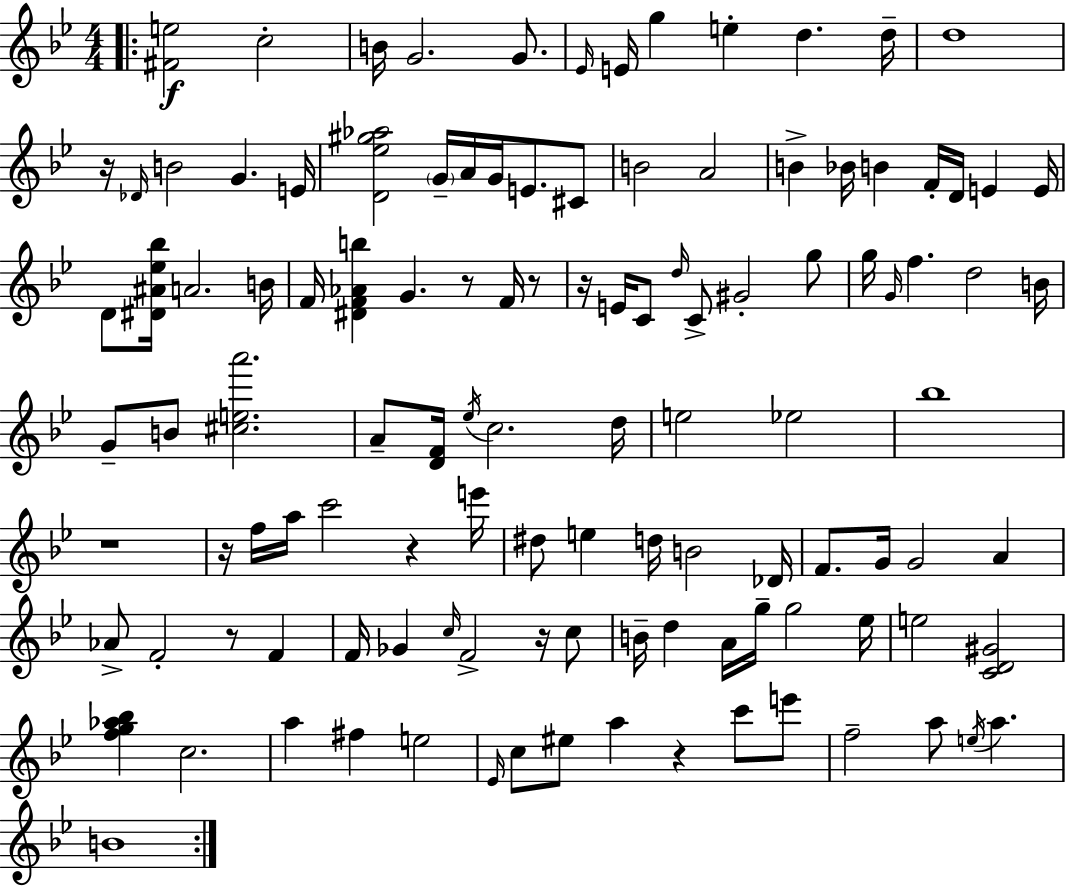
{
  \clef treble
  \numericTimeSignature
  \time 4/4
  \key g \minor
  \repeat volta 2 { \bar ".|:" <fis' e''>2\f c''2-. | b'16 g'2. g'8. | \grace { ees'16 } e'16 g''4 e''4-. d''4. d''16-- | d''1 | \break r16 \grace { des'16 } b'2 g'4. e'16 | <d' ees'' gis'' aes''>2 \parenthesize g'16-- a'16 g'16 e'8. cis'8 | b'2 a'2 | b'4-> bes'16 b'4 f'16-. d'16 e'4 e'16 | \break d'8 <dis' ais' ees'' bes''>16 a'2. b'16 | f'16 <dis' f' aes' b''>4 g'4. r8 f'16 r8 | r16 e'16 c'8 \grace { d''16 } c'8-> gis'2-. g''8 | g''16 \grace { g'16 } f''4. d''2 b'16 | \break g'8-- b'8 <cis'' e'' a'''>2. | a'8-- <d' f'>16 \acciaccatura { ees''16 } c''2. d''16 | e''2 ees''2 | bes''1 | \break r1 | r16 f''16 a''16 c'''2 r4 e'''16 | dis''8 e''4 d''16 b'2 des'16 | f'8. g'16 g'2 a'4 | \break aes'8-> f'2-. r8 f'4 | f'16 ges'4 \grace { c''16 } f'2-> r16 c''8 | b'16-- d''4 a'16 g''16-- g''2 ees''16 | e''2 <c' d' gis'>2 | \break <f'' g'' aes'' bes''>4 c''2. | a''4 fis''4 e''2 | \grace { ees'16 } c''8 eis''8 a''4 r4 c'''8 e'''8 | f''2-- a''8 \acciaccatura { e''16 } a''4. | \break b'1 | }
}